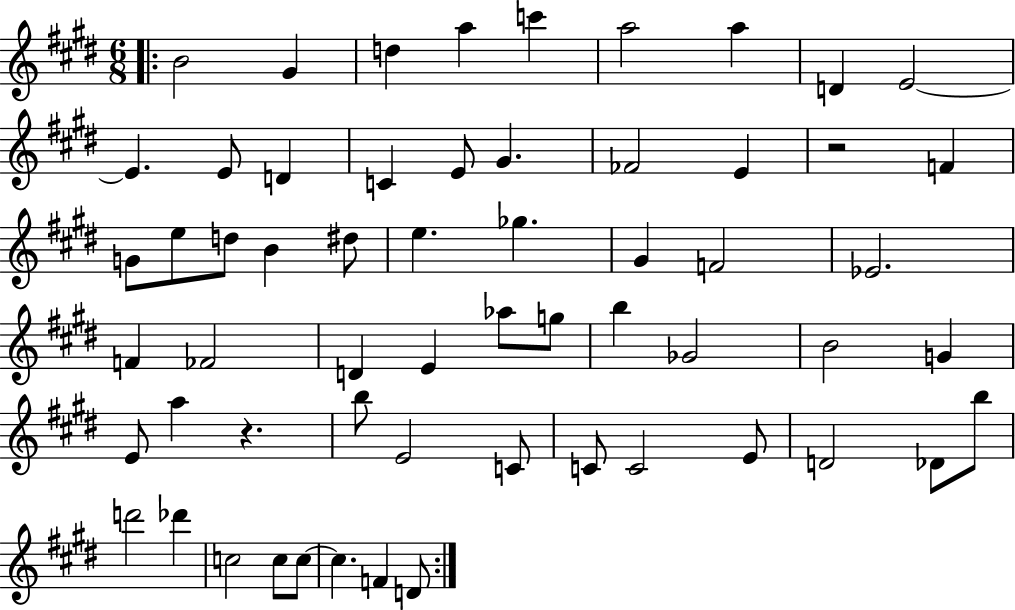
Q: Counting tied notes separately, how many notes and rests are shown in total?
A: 59